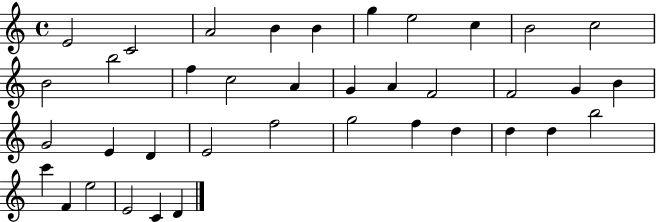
{
  \clef treble
  \time 4/4
  \defaultTimeSignature
  \key c \major
  e'2 c'2 | a'2 b'4 b'4 | g''4 e''2 c''4 | b'2 c''2 | \break b'2 b''2 | f''4 c''2 a'4 | g'4 a'4 f'2 | f'2 g'4 b'4 | \break g'2 e'4 d'4 | e'2 f''2 | g''2 f''4 d''4 | d''4 d''4 b''2 | \break c'''4 f'4 e''2 | e'2 c'4 d'4 | \bar "|."
}